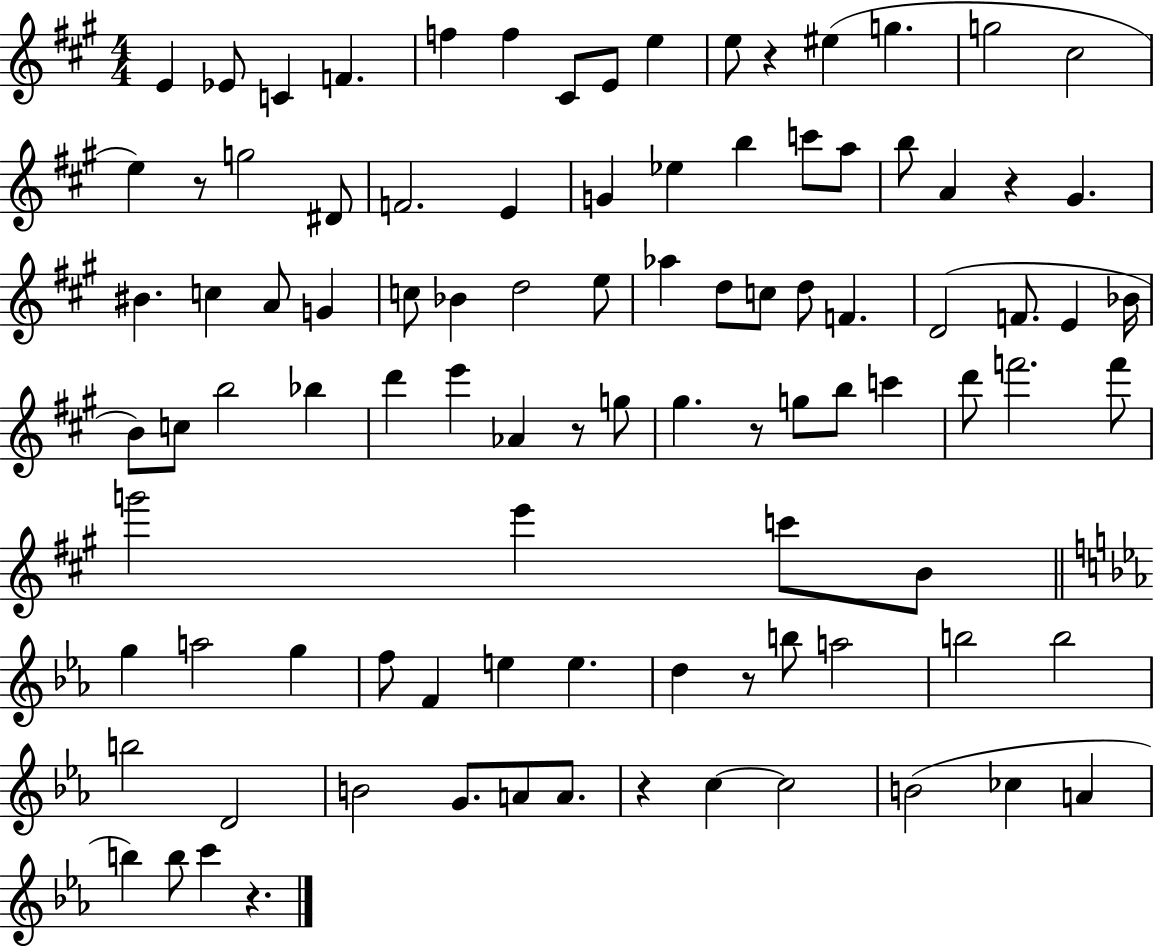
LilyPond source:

{
  \clef treble
  \numericTimeSignature
  \time 4/4
  \key a \major
  e'4 ees'8 c'4 f'4. | f''4 f''4 cis'8 e'8 e''4 | e''8 r4 eis''4( g''4. | g''2 cis''2 | \break e''4) r8 g''2 dis'8 | f'2. e'4 | g'4 ees''4 b''4 c'''8 a''8 | b''8 a'4 r4 gis'4. | \break bis'4. c''4 a'8 g'4 | c''8 bes'4 d''2 e''8 | aes''4 d''8 c''8 d''8 f'4. | d'2( f'8. e'4 bes'16 | \break b'8) c''8 b''2 bes''4 | d'''4 e'''4 aes'4 r8 g''8 | gis''4. r8 g''8 b''8 c'''4 | d'''8 f'''2. f'''8 | \break g'''2 e'''4 c'''8 b'8 | \bar "||" \break \key c \minor g''4 a''2 g''4 | f''8 f'4 e''4 e''4. | d''4 r8 b''8 a''2 | b''2 b''2 | \break b''2 d'2 | b'2 g'8. a'8 a'8. | r4 c''4~ c''2 | b'2( ces''4 a'4 | \break b''4) b''8 c'''4 r4. | \bar "|."
}